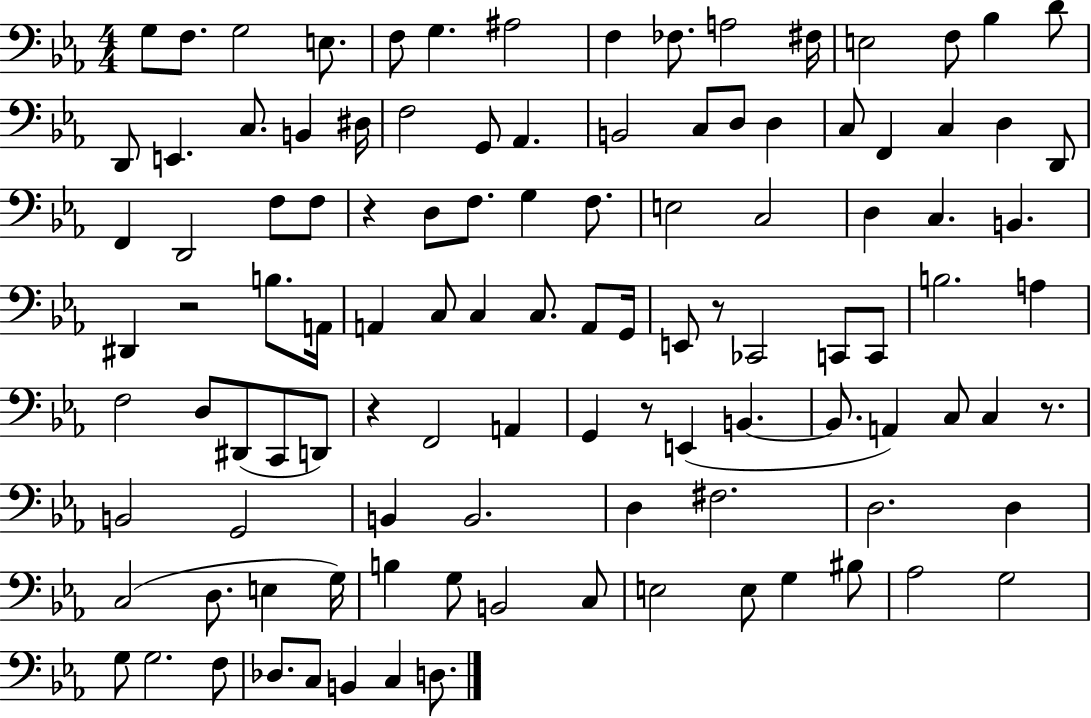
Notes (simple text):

G3/e F3/e. G3/h E3/e. F3/e G3/q. A#3/h F3/q Fb3/e. A3/h F#3/s E3/h F3/e Bb3/q D4/e D2/e E2/q. C3/e. B2/q D#3/s F3/h G2/e Ab2/q. B2/h C3/e D3/e D3/q C3/e F2/q C3/q D3/q D2/e F2/q D2/h F3/e F3/e R/q D3/e F3/e. G3/q F3/e. E3/h C3/h D3/q C3/q. B2/q. D#2/q R/h B3/e. A2/s A2/q C3/e C3/q C3/e. A2/e G2/s E2/e R/e Cb2/h C2/e C2/e B3/h. A3/q F3/h D3/e D#2/e C2/e D2/e R/q F2/h A2/q G2/q R/e E2/q B2/q. B2/e. A2/q C3/e C3/q R/e. B2/h G2/h B2/q B2/h. D3/q F#3/h. D3/h. D3/q C3/h D3/e. E3/q G3/s B3/q G3/e B2/h C3/e E3/h E3/e G3/q B#3/e Ab3/h G3/h G3/e G3/h. F3/e Db3/e. C3/e B2/q C3/q D3/e.